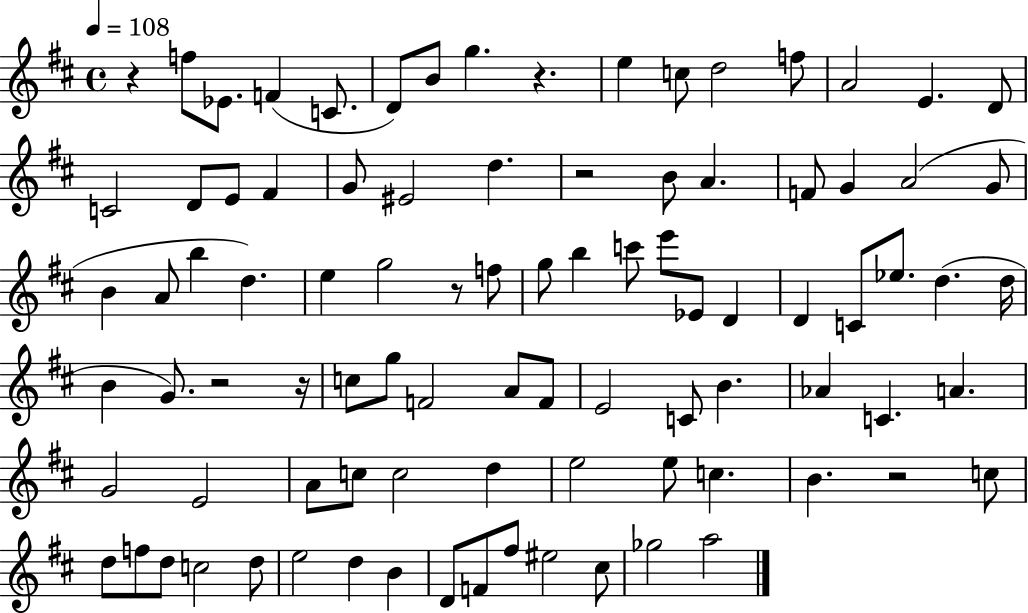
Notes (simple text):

R/q F5/e Eb4/e. F4/q C4/e. D4/e B4/e G5/q. R/q. E5/q C5/e D5/h F5/e A4/h E4/q. D4/e C4/h D4/e E4/e F#4/q G4/e E#4/h D5/q. R/h B4/e A4/q. F4/e G4/q A4/h G4/e B4/q A4/e B5/q D5/q. E5/q G5/h R/e F5/e G5/e B5/q C6/e E6/e Eb4/e D4/q D4/q C4/e Eb5/e. D5/q. D5/s B4/q G4/e. R/h R/s C5/e G5/e F4/h A4/e F4/e E4/h C4/e B4/q. Ab4/q C4/q. A4/q. G4/h E4/h A4/e C5/e C5/h D5/q E5/h E5/e C5/q. B4/q. R/h C5/e D5/e F5/e D5/e C5/h D5/e E5/h D5/q B4/q D4/e F4/e F#5/e E#5/h C#5/e Gb5/h A5/h